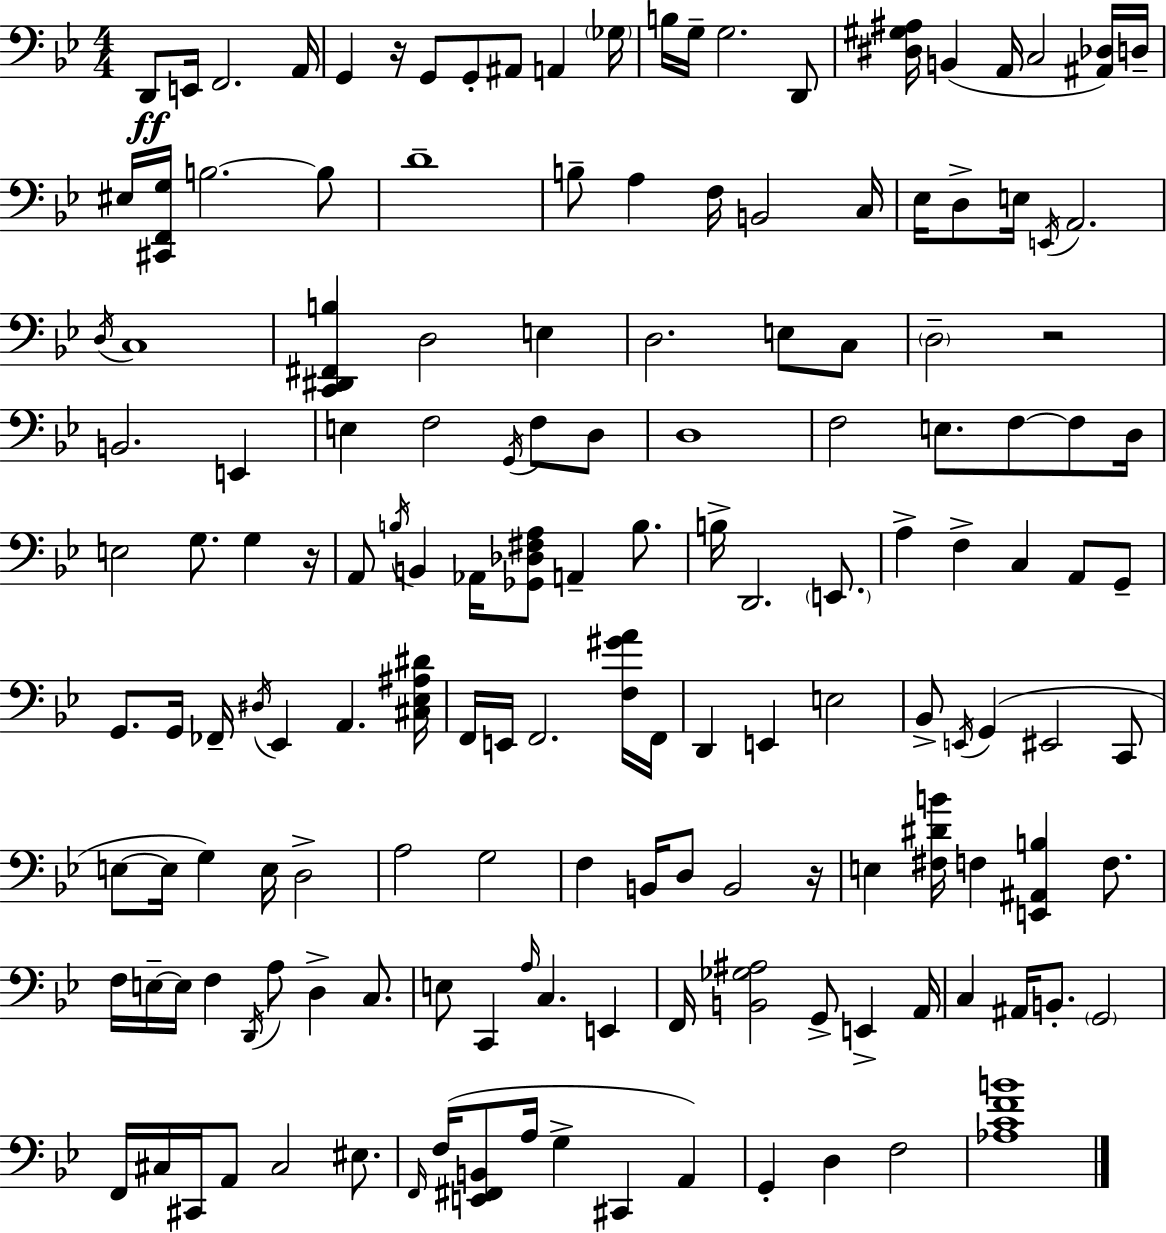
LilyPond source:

{
  \clef bass
  \numericTimeSignature
  \time 4/4
  \key g \minor
  d,8\ff e,16 f,2. a,16 | g,4 r16 g,8 g,8-. ais,8 a,4 \parenthesize ges16 | b16 g16-- g2. d,8 | <dis gis ais>16 b,4( a,16 c2 <ais, des>16) d16-- | \break eis16 <cis, f, g>16 b2.~ b8 | d'1-- | b8-- a4 f16 b,2 c16 | ees16 d8-> e16 \acciaccatura { e,16 } a,2. | \break \acciaccatura { d16 } c1 | <c, dis, fis, b>4 d2 e4 | d2. e8 c8 | \parenthesize d2-- r2 | \break b,2. e,4 | e4 f2 \acciaccatura { g,16 } f8 d8 | d1 | f2 e8. f8~ f8 d16 | \break e2 g8. g4 r16 | a,8 \acciaccatura { b16 } b,4 aes,16 <ges, des fis a>8 a,4-- b8. | b16-> d,2. \parenthesize e,8. | a4-> f4-> c4 a,8 g,8-- | \break g,8. g,16 fes,16-- \acciaccatura { dis16 } ees,4 a,4. <cis ees ais dis'>16 | f,16 e,16 f,2. <f gis' a'>16 f,16 | d,4 e,4 e2 | bes,8-> \acciaccatura { e,16 } g,4( eis,2 c,8 | \break e8~ e16 g4) e16 d2-> | a2 g2 | f4 b,16 d8 b,2 r16 | e4 <fis dis' b'>16 f4 <e, ais, b>4 f8. | \break f16 e16--~ e16 f4 \acciaccatura { d,16 } a8 d4-> c8. | e8 c,4 \grace { a16 } c4. e,4 | f,16 <b, ges ais>2 g,8-> e,4-> a,16 | c4 ais,16 b,8.-. \parenthesize g,2 | \break f,16 cis16 cis,16 a,8 cis2 eis8. | \grace { f,16 } f16( <e, fis, b,>8 a16 g4-> cis,4 a,4) | g,4-. d4 f2 | <aes c' f' b'>1 | \break \bar "|."
}